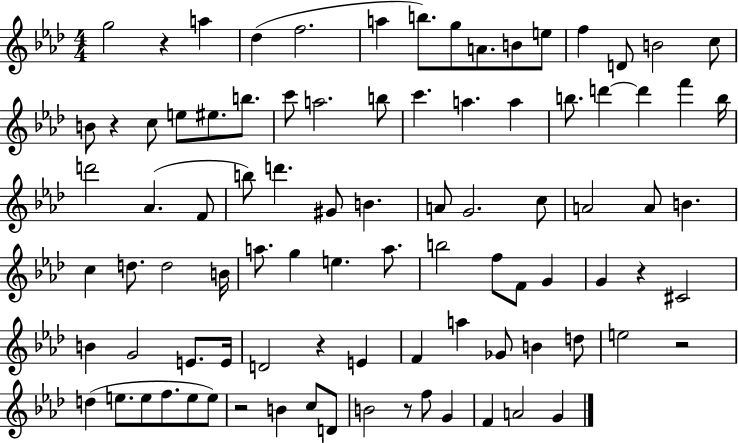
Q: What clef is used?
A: treble